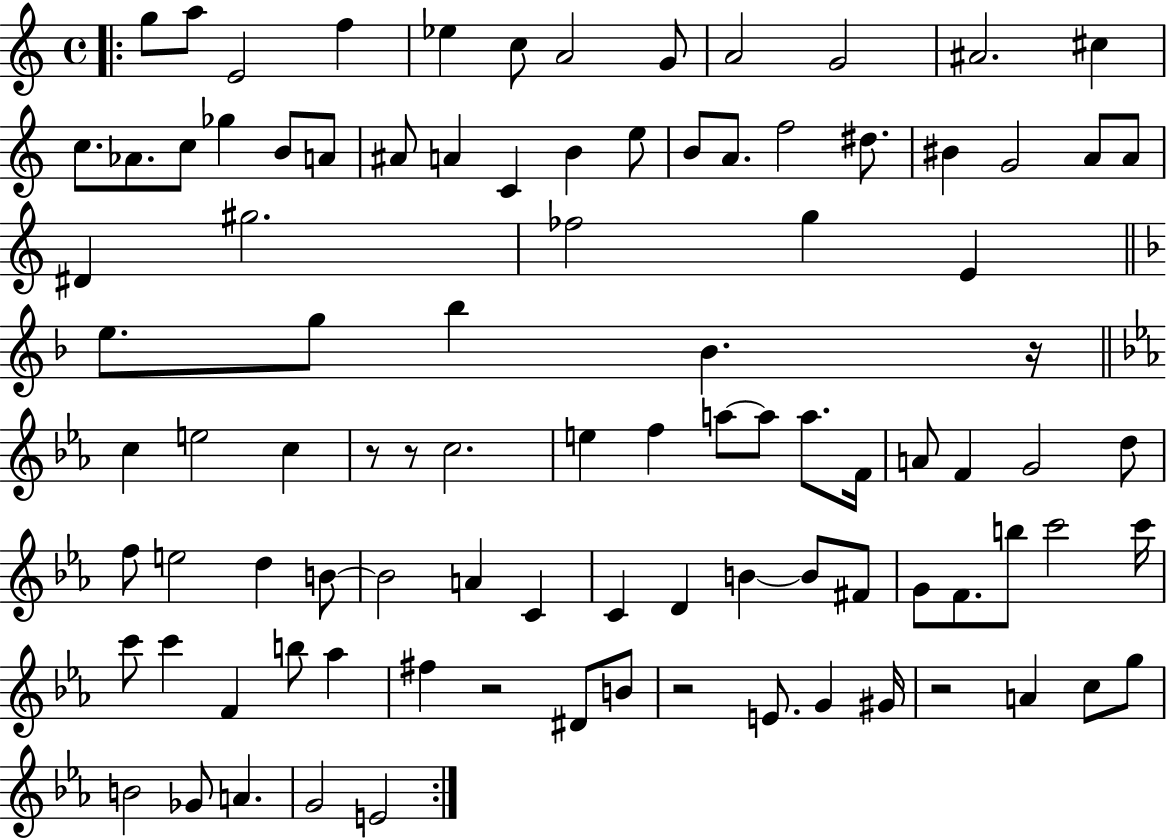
{
  \clef treble
  \time 4/4
  \defaultTimeSignature
  \key c \major
  \repeat volta 2 { \bar ".|:" g''8 a''8 e'2 f''4 | ees''4 c''8 a'2 g'8 | a'2 g'2 | ais'2. cis''4 | \break c''8. aes'8. c''8 ges''4 b'8 a'8 | ais'8 a'4 c'4 b'4 e''8 | b'8 a'8. f''2 dis''8. | bis'4 g'2 a'8 a'8 | \break dis'4 gis''2. | fes''2 g''4 e'4 | \bar "||" \break \key d \minor e''8. g''8 bes''4 bes'4. r16 | \bar "||" \break \key ees \major c''4 e''2 c''4 | r8 r8 c''2. | e''4 f''4 a''8~ a''8 a''8. f'16 | a'8 f'4 g'2 d''8 | \break f''8 e''2 d''4 b'8~ | b'2 a'4 c'4 | c'4 d'4 b'4~ b'8 fis'8 | g'8 f'8. b''8 c'''2 c'''16 | \break c'''8 c'''4 f'4 b''8 aes''4 | fis''4 r2 dis'8 b'8 | r2 e'8. g'4 gis'16 | r2 a'4 c''8 g''8 | \break b'2 ges'8 a'4. | g'2 e'2 | }
}